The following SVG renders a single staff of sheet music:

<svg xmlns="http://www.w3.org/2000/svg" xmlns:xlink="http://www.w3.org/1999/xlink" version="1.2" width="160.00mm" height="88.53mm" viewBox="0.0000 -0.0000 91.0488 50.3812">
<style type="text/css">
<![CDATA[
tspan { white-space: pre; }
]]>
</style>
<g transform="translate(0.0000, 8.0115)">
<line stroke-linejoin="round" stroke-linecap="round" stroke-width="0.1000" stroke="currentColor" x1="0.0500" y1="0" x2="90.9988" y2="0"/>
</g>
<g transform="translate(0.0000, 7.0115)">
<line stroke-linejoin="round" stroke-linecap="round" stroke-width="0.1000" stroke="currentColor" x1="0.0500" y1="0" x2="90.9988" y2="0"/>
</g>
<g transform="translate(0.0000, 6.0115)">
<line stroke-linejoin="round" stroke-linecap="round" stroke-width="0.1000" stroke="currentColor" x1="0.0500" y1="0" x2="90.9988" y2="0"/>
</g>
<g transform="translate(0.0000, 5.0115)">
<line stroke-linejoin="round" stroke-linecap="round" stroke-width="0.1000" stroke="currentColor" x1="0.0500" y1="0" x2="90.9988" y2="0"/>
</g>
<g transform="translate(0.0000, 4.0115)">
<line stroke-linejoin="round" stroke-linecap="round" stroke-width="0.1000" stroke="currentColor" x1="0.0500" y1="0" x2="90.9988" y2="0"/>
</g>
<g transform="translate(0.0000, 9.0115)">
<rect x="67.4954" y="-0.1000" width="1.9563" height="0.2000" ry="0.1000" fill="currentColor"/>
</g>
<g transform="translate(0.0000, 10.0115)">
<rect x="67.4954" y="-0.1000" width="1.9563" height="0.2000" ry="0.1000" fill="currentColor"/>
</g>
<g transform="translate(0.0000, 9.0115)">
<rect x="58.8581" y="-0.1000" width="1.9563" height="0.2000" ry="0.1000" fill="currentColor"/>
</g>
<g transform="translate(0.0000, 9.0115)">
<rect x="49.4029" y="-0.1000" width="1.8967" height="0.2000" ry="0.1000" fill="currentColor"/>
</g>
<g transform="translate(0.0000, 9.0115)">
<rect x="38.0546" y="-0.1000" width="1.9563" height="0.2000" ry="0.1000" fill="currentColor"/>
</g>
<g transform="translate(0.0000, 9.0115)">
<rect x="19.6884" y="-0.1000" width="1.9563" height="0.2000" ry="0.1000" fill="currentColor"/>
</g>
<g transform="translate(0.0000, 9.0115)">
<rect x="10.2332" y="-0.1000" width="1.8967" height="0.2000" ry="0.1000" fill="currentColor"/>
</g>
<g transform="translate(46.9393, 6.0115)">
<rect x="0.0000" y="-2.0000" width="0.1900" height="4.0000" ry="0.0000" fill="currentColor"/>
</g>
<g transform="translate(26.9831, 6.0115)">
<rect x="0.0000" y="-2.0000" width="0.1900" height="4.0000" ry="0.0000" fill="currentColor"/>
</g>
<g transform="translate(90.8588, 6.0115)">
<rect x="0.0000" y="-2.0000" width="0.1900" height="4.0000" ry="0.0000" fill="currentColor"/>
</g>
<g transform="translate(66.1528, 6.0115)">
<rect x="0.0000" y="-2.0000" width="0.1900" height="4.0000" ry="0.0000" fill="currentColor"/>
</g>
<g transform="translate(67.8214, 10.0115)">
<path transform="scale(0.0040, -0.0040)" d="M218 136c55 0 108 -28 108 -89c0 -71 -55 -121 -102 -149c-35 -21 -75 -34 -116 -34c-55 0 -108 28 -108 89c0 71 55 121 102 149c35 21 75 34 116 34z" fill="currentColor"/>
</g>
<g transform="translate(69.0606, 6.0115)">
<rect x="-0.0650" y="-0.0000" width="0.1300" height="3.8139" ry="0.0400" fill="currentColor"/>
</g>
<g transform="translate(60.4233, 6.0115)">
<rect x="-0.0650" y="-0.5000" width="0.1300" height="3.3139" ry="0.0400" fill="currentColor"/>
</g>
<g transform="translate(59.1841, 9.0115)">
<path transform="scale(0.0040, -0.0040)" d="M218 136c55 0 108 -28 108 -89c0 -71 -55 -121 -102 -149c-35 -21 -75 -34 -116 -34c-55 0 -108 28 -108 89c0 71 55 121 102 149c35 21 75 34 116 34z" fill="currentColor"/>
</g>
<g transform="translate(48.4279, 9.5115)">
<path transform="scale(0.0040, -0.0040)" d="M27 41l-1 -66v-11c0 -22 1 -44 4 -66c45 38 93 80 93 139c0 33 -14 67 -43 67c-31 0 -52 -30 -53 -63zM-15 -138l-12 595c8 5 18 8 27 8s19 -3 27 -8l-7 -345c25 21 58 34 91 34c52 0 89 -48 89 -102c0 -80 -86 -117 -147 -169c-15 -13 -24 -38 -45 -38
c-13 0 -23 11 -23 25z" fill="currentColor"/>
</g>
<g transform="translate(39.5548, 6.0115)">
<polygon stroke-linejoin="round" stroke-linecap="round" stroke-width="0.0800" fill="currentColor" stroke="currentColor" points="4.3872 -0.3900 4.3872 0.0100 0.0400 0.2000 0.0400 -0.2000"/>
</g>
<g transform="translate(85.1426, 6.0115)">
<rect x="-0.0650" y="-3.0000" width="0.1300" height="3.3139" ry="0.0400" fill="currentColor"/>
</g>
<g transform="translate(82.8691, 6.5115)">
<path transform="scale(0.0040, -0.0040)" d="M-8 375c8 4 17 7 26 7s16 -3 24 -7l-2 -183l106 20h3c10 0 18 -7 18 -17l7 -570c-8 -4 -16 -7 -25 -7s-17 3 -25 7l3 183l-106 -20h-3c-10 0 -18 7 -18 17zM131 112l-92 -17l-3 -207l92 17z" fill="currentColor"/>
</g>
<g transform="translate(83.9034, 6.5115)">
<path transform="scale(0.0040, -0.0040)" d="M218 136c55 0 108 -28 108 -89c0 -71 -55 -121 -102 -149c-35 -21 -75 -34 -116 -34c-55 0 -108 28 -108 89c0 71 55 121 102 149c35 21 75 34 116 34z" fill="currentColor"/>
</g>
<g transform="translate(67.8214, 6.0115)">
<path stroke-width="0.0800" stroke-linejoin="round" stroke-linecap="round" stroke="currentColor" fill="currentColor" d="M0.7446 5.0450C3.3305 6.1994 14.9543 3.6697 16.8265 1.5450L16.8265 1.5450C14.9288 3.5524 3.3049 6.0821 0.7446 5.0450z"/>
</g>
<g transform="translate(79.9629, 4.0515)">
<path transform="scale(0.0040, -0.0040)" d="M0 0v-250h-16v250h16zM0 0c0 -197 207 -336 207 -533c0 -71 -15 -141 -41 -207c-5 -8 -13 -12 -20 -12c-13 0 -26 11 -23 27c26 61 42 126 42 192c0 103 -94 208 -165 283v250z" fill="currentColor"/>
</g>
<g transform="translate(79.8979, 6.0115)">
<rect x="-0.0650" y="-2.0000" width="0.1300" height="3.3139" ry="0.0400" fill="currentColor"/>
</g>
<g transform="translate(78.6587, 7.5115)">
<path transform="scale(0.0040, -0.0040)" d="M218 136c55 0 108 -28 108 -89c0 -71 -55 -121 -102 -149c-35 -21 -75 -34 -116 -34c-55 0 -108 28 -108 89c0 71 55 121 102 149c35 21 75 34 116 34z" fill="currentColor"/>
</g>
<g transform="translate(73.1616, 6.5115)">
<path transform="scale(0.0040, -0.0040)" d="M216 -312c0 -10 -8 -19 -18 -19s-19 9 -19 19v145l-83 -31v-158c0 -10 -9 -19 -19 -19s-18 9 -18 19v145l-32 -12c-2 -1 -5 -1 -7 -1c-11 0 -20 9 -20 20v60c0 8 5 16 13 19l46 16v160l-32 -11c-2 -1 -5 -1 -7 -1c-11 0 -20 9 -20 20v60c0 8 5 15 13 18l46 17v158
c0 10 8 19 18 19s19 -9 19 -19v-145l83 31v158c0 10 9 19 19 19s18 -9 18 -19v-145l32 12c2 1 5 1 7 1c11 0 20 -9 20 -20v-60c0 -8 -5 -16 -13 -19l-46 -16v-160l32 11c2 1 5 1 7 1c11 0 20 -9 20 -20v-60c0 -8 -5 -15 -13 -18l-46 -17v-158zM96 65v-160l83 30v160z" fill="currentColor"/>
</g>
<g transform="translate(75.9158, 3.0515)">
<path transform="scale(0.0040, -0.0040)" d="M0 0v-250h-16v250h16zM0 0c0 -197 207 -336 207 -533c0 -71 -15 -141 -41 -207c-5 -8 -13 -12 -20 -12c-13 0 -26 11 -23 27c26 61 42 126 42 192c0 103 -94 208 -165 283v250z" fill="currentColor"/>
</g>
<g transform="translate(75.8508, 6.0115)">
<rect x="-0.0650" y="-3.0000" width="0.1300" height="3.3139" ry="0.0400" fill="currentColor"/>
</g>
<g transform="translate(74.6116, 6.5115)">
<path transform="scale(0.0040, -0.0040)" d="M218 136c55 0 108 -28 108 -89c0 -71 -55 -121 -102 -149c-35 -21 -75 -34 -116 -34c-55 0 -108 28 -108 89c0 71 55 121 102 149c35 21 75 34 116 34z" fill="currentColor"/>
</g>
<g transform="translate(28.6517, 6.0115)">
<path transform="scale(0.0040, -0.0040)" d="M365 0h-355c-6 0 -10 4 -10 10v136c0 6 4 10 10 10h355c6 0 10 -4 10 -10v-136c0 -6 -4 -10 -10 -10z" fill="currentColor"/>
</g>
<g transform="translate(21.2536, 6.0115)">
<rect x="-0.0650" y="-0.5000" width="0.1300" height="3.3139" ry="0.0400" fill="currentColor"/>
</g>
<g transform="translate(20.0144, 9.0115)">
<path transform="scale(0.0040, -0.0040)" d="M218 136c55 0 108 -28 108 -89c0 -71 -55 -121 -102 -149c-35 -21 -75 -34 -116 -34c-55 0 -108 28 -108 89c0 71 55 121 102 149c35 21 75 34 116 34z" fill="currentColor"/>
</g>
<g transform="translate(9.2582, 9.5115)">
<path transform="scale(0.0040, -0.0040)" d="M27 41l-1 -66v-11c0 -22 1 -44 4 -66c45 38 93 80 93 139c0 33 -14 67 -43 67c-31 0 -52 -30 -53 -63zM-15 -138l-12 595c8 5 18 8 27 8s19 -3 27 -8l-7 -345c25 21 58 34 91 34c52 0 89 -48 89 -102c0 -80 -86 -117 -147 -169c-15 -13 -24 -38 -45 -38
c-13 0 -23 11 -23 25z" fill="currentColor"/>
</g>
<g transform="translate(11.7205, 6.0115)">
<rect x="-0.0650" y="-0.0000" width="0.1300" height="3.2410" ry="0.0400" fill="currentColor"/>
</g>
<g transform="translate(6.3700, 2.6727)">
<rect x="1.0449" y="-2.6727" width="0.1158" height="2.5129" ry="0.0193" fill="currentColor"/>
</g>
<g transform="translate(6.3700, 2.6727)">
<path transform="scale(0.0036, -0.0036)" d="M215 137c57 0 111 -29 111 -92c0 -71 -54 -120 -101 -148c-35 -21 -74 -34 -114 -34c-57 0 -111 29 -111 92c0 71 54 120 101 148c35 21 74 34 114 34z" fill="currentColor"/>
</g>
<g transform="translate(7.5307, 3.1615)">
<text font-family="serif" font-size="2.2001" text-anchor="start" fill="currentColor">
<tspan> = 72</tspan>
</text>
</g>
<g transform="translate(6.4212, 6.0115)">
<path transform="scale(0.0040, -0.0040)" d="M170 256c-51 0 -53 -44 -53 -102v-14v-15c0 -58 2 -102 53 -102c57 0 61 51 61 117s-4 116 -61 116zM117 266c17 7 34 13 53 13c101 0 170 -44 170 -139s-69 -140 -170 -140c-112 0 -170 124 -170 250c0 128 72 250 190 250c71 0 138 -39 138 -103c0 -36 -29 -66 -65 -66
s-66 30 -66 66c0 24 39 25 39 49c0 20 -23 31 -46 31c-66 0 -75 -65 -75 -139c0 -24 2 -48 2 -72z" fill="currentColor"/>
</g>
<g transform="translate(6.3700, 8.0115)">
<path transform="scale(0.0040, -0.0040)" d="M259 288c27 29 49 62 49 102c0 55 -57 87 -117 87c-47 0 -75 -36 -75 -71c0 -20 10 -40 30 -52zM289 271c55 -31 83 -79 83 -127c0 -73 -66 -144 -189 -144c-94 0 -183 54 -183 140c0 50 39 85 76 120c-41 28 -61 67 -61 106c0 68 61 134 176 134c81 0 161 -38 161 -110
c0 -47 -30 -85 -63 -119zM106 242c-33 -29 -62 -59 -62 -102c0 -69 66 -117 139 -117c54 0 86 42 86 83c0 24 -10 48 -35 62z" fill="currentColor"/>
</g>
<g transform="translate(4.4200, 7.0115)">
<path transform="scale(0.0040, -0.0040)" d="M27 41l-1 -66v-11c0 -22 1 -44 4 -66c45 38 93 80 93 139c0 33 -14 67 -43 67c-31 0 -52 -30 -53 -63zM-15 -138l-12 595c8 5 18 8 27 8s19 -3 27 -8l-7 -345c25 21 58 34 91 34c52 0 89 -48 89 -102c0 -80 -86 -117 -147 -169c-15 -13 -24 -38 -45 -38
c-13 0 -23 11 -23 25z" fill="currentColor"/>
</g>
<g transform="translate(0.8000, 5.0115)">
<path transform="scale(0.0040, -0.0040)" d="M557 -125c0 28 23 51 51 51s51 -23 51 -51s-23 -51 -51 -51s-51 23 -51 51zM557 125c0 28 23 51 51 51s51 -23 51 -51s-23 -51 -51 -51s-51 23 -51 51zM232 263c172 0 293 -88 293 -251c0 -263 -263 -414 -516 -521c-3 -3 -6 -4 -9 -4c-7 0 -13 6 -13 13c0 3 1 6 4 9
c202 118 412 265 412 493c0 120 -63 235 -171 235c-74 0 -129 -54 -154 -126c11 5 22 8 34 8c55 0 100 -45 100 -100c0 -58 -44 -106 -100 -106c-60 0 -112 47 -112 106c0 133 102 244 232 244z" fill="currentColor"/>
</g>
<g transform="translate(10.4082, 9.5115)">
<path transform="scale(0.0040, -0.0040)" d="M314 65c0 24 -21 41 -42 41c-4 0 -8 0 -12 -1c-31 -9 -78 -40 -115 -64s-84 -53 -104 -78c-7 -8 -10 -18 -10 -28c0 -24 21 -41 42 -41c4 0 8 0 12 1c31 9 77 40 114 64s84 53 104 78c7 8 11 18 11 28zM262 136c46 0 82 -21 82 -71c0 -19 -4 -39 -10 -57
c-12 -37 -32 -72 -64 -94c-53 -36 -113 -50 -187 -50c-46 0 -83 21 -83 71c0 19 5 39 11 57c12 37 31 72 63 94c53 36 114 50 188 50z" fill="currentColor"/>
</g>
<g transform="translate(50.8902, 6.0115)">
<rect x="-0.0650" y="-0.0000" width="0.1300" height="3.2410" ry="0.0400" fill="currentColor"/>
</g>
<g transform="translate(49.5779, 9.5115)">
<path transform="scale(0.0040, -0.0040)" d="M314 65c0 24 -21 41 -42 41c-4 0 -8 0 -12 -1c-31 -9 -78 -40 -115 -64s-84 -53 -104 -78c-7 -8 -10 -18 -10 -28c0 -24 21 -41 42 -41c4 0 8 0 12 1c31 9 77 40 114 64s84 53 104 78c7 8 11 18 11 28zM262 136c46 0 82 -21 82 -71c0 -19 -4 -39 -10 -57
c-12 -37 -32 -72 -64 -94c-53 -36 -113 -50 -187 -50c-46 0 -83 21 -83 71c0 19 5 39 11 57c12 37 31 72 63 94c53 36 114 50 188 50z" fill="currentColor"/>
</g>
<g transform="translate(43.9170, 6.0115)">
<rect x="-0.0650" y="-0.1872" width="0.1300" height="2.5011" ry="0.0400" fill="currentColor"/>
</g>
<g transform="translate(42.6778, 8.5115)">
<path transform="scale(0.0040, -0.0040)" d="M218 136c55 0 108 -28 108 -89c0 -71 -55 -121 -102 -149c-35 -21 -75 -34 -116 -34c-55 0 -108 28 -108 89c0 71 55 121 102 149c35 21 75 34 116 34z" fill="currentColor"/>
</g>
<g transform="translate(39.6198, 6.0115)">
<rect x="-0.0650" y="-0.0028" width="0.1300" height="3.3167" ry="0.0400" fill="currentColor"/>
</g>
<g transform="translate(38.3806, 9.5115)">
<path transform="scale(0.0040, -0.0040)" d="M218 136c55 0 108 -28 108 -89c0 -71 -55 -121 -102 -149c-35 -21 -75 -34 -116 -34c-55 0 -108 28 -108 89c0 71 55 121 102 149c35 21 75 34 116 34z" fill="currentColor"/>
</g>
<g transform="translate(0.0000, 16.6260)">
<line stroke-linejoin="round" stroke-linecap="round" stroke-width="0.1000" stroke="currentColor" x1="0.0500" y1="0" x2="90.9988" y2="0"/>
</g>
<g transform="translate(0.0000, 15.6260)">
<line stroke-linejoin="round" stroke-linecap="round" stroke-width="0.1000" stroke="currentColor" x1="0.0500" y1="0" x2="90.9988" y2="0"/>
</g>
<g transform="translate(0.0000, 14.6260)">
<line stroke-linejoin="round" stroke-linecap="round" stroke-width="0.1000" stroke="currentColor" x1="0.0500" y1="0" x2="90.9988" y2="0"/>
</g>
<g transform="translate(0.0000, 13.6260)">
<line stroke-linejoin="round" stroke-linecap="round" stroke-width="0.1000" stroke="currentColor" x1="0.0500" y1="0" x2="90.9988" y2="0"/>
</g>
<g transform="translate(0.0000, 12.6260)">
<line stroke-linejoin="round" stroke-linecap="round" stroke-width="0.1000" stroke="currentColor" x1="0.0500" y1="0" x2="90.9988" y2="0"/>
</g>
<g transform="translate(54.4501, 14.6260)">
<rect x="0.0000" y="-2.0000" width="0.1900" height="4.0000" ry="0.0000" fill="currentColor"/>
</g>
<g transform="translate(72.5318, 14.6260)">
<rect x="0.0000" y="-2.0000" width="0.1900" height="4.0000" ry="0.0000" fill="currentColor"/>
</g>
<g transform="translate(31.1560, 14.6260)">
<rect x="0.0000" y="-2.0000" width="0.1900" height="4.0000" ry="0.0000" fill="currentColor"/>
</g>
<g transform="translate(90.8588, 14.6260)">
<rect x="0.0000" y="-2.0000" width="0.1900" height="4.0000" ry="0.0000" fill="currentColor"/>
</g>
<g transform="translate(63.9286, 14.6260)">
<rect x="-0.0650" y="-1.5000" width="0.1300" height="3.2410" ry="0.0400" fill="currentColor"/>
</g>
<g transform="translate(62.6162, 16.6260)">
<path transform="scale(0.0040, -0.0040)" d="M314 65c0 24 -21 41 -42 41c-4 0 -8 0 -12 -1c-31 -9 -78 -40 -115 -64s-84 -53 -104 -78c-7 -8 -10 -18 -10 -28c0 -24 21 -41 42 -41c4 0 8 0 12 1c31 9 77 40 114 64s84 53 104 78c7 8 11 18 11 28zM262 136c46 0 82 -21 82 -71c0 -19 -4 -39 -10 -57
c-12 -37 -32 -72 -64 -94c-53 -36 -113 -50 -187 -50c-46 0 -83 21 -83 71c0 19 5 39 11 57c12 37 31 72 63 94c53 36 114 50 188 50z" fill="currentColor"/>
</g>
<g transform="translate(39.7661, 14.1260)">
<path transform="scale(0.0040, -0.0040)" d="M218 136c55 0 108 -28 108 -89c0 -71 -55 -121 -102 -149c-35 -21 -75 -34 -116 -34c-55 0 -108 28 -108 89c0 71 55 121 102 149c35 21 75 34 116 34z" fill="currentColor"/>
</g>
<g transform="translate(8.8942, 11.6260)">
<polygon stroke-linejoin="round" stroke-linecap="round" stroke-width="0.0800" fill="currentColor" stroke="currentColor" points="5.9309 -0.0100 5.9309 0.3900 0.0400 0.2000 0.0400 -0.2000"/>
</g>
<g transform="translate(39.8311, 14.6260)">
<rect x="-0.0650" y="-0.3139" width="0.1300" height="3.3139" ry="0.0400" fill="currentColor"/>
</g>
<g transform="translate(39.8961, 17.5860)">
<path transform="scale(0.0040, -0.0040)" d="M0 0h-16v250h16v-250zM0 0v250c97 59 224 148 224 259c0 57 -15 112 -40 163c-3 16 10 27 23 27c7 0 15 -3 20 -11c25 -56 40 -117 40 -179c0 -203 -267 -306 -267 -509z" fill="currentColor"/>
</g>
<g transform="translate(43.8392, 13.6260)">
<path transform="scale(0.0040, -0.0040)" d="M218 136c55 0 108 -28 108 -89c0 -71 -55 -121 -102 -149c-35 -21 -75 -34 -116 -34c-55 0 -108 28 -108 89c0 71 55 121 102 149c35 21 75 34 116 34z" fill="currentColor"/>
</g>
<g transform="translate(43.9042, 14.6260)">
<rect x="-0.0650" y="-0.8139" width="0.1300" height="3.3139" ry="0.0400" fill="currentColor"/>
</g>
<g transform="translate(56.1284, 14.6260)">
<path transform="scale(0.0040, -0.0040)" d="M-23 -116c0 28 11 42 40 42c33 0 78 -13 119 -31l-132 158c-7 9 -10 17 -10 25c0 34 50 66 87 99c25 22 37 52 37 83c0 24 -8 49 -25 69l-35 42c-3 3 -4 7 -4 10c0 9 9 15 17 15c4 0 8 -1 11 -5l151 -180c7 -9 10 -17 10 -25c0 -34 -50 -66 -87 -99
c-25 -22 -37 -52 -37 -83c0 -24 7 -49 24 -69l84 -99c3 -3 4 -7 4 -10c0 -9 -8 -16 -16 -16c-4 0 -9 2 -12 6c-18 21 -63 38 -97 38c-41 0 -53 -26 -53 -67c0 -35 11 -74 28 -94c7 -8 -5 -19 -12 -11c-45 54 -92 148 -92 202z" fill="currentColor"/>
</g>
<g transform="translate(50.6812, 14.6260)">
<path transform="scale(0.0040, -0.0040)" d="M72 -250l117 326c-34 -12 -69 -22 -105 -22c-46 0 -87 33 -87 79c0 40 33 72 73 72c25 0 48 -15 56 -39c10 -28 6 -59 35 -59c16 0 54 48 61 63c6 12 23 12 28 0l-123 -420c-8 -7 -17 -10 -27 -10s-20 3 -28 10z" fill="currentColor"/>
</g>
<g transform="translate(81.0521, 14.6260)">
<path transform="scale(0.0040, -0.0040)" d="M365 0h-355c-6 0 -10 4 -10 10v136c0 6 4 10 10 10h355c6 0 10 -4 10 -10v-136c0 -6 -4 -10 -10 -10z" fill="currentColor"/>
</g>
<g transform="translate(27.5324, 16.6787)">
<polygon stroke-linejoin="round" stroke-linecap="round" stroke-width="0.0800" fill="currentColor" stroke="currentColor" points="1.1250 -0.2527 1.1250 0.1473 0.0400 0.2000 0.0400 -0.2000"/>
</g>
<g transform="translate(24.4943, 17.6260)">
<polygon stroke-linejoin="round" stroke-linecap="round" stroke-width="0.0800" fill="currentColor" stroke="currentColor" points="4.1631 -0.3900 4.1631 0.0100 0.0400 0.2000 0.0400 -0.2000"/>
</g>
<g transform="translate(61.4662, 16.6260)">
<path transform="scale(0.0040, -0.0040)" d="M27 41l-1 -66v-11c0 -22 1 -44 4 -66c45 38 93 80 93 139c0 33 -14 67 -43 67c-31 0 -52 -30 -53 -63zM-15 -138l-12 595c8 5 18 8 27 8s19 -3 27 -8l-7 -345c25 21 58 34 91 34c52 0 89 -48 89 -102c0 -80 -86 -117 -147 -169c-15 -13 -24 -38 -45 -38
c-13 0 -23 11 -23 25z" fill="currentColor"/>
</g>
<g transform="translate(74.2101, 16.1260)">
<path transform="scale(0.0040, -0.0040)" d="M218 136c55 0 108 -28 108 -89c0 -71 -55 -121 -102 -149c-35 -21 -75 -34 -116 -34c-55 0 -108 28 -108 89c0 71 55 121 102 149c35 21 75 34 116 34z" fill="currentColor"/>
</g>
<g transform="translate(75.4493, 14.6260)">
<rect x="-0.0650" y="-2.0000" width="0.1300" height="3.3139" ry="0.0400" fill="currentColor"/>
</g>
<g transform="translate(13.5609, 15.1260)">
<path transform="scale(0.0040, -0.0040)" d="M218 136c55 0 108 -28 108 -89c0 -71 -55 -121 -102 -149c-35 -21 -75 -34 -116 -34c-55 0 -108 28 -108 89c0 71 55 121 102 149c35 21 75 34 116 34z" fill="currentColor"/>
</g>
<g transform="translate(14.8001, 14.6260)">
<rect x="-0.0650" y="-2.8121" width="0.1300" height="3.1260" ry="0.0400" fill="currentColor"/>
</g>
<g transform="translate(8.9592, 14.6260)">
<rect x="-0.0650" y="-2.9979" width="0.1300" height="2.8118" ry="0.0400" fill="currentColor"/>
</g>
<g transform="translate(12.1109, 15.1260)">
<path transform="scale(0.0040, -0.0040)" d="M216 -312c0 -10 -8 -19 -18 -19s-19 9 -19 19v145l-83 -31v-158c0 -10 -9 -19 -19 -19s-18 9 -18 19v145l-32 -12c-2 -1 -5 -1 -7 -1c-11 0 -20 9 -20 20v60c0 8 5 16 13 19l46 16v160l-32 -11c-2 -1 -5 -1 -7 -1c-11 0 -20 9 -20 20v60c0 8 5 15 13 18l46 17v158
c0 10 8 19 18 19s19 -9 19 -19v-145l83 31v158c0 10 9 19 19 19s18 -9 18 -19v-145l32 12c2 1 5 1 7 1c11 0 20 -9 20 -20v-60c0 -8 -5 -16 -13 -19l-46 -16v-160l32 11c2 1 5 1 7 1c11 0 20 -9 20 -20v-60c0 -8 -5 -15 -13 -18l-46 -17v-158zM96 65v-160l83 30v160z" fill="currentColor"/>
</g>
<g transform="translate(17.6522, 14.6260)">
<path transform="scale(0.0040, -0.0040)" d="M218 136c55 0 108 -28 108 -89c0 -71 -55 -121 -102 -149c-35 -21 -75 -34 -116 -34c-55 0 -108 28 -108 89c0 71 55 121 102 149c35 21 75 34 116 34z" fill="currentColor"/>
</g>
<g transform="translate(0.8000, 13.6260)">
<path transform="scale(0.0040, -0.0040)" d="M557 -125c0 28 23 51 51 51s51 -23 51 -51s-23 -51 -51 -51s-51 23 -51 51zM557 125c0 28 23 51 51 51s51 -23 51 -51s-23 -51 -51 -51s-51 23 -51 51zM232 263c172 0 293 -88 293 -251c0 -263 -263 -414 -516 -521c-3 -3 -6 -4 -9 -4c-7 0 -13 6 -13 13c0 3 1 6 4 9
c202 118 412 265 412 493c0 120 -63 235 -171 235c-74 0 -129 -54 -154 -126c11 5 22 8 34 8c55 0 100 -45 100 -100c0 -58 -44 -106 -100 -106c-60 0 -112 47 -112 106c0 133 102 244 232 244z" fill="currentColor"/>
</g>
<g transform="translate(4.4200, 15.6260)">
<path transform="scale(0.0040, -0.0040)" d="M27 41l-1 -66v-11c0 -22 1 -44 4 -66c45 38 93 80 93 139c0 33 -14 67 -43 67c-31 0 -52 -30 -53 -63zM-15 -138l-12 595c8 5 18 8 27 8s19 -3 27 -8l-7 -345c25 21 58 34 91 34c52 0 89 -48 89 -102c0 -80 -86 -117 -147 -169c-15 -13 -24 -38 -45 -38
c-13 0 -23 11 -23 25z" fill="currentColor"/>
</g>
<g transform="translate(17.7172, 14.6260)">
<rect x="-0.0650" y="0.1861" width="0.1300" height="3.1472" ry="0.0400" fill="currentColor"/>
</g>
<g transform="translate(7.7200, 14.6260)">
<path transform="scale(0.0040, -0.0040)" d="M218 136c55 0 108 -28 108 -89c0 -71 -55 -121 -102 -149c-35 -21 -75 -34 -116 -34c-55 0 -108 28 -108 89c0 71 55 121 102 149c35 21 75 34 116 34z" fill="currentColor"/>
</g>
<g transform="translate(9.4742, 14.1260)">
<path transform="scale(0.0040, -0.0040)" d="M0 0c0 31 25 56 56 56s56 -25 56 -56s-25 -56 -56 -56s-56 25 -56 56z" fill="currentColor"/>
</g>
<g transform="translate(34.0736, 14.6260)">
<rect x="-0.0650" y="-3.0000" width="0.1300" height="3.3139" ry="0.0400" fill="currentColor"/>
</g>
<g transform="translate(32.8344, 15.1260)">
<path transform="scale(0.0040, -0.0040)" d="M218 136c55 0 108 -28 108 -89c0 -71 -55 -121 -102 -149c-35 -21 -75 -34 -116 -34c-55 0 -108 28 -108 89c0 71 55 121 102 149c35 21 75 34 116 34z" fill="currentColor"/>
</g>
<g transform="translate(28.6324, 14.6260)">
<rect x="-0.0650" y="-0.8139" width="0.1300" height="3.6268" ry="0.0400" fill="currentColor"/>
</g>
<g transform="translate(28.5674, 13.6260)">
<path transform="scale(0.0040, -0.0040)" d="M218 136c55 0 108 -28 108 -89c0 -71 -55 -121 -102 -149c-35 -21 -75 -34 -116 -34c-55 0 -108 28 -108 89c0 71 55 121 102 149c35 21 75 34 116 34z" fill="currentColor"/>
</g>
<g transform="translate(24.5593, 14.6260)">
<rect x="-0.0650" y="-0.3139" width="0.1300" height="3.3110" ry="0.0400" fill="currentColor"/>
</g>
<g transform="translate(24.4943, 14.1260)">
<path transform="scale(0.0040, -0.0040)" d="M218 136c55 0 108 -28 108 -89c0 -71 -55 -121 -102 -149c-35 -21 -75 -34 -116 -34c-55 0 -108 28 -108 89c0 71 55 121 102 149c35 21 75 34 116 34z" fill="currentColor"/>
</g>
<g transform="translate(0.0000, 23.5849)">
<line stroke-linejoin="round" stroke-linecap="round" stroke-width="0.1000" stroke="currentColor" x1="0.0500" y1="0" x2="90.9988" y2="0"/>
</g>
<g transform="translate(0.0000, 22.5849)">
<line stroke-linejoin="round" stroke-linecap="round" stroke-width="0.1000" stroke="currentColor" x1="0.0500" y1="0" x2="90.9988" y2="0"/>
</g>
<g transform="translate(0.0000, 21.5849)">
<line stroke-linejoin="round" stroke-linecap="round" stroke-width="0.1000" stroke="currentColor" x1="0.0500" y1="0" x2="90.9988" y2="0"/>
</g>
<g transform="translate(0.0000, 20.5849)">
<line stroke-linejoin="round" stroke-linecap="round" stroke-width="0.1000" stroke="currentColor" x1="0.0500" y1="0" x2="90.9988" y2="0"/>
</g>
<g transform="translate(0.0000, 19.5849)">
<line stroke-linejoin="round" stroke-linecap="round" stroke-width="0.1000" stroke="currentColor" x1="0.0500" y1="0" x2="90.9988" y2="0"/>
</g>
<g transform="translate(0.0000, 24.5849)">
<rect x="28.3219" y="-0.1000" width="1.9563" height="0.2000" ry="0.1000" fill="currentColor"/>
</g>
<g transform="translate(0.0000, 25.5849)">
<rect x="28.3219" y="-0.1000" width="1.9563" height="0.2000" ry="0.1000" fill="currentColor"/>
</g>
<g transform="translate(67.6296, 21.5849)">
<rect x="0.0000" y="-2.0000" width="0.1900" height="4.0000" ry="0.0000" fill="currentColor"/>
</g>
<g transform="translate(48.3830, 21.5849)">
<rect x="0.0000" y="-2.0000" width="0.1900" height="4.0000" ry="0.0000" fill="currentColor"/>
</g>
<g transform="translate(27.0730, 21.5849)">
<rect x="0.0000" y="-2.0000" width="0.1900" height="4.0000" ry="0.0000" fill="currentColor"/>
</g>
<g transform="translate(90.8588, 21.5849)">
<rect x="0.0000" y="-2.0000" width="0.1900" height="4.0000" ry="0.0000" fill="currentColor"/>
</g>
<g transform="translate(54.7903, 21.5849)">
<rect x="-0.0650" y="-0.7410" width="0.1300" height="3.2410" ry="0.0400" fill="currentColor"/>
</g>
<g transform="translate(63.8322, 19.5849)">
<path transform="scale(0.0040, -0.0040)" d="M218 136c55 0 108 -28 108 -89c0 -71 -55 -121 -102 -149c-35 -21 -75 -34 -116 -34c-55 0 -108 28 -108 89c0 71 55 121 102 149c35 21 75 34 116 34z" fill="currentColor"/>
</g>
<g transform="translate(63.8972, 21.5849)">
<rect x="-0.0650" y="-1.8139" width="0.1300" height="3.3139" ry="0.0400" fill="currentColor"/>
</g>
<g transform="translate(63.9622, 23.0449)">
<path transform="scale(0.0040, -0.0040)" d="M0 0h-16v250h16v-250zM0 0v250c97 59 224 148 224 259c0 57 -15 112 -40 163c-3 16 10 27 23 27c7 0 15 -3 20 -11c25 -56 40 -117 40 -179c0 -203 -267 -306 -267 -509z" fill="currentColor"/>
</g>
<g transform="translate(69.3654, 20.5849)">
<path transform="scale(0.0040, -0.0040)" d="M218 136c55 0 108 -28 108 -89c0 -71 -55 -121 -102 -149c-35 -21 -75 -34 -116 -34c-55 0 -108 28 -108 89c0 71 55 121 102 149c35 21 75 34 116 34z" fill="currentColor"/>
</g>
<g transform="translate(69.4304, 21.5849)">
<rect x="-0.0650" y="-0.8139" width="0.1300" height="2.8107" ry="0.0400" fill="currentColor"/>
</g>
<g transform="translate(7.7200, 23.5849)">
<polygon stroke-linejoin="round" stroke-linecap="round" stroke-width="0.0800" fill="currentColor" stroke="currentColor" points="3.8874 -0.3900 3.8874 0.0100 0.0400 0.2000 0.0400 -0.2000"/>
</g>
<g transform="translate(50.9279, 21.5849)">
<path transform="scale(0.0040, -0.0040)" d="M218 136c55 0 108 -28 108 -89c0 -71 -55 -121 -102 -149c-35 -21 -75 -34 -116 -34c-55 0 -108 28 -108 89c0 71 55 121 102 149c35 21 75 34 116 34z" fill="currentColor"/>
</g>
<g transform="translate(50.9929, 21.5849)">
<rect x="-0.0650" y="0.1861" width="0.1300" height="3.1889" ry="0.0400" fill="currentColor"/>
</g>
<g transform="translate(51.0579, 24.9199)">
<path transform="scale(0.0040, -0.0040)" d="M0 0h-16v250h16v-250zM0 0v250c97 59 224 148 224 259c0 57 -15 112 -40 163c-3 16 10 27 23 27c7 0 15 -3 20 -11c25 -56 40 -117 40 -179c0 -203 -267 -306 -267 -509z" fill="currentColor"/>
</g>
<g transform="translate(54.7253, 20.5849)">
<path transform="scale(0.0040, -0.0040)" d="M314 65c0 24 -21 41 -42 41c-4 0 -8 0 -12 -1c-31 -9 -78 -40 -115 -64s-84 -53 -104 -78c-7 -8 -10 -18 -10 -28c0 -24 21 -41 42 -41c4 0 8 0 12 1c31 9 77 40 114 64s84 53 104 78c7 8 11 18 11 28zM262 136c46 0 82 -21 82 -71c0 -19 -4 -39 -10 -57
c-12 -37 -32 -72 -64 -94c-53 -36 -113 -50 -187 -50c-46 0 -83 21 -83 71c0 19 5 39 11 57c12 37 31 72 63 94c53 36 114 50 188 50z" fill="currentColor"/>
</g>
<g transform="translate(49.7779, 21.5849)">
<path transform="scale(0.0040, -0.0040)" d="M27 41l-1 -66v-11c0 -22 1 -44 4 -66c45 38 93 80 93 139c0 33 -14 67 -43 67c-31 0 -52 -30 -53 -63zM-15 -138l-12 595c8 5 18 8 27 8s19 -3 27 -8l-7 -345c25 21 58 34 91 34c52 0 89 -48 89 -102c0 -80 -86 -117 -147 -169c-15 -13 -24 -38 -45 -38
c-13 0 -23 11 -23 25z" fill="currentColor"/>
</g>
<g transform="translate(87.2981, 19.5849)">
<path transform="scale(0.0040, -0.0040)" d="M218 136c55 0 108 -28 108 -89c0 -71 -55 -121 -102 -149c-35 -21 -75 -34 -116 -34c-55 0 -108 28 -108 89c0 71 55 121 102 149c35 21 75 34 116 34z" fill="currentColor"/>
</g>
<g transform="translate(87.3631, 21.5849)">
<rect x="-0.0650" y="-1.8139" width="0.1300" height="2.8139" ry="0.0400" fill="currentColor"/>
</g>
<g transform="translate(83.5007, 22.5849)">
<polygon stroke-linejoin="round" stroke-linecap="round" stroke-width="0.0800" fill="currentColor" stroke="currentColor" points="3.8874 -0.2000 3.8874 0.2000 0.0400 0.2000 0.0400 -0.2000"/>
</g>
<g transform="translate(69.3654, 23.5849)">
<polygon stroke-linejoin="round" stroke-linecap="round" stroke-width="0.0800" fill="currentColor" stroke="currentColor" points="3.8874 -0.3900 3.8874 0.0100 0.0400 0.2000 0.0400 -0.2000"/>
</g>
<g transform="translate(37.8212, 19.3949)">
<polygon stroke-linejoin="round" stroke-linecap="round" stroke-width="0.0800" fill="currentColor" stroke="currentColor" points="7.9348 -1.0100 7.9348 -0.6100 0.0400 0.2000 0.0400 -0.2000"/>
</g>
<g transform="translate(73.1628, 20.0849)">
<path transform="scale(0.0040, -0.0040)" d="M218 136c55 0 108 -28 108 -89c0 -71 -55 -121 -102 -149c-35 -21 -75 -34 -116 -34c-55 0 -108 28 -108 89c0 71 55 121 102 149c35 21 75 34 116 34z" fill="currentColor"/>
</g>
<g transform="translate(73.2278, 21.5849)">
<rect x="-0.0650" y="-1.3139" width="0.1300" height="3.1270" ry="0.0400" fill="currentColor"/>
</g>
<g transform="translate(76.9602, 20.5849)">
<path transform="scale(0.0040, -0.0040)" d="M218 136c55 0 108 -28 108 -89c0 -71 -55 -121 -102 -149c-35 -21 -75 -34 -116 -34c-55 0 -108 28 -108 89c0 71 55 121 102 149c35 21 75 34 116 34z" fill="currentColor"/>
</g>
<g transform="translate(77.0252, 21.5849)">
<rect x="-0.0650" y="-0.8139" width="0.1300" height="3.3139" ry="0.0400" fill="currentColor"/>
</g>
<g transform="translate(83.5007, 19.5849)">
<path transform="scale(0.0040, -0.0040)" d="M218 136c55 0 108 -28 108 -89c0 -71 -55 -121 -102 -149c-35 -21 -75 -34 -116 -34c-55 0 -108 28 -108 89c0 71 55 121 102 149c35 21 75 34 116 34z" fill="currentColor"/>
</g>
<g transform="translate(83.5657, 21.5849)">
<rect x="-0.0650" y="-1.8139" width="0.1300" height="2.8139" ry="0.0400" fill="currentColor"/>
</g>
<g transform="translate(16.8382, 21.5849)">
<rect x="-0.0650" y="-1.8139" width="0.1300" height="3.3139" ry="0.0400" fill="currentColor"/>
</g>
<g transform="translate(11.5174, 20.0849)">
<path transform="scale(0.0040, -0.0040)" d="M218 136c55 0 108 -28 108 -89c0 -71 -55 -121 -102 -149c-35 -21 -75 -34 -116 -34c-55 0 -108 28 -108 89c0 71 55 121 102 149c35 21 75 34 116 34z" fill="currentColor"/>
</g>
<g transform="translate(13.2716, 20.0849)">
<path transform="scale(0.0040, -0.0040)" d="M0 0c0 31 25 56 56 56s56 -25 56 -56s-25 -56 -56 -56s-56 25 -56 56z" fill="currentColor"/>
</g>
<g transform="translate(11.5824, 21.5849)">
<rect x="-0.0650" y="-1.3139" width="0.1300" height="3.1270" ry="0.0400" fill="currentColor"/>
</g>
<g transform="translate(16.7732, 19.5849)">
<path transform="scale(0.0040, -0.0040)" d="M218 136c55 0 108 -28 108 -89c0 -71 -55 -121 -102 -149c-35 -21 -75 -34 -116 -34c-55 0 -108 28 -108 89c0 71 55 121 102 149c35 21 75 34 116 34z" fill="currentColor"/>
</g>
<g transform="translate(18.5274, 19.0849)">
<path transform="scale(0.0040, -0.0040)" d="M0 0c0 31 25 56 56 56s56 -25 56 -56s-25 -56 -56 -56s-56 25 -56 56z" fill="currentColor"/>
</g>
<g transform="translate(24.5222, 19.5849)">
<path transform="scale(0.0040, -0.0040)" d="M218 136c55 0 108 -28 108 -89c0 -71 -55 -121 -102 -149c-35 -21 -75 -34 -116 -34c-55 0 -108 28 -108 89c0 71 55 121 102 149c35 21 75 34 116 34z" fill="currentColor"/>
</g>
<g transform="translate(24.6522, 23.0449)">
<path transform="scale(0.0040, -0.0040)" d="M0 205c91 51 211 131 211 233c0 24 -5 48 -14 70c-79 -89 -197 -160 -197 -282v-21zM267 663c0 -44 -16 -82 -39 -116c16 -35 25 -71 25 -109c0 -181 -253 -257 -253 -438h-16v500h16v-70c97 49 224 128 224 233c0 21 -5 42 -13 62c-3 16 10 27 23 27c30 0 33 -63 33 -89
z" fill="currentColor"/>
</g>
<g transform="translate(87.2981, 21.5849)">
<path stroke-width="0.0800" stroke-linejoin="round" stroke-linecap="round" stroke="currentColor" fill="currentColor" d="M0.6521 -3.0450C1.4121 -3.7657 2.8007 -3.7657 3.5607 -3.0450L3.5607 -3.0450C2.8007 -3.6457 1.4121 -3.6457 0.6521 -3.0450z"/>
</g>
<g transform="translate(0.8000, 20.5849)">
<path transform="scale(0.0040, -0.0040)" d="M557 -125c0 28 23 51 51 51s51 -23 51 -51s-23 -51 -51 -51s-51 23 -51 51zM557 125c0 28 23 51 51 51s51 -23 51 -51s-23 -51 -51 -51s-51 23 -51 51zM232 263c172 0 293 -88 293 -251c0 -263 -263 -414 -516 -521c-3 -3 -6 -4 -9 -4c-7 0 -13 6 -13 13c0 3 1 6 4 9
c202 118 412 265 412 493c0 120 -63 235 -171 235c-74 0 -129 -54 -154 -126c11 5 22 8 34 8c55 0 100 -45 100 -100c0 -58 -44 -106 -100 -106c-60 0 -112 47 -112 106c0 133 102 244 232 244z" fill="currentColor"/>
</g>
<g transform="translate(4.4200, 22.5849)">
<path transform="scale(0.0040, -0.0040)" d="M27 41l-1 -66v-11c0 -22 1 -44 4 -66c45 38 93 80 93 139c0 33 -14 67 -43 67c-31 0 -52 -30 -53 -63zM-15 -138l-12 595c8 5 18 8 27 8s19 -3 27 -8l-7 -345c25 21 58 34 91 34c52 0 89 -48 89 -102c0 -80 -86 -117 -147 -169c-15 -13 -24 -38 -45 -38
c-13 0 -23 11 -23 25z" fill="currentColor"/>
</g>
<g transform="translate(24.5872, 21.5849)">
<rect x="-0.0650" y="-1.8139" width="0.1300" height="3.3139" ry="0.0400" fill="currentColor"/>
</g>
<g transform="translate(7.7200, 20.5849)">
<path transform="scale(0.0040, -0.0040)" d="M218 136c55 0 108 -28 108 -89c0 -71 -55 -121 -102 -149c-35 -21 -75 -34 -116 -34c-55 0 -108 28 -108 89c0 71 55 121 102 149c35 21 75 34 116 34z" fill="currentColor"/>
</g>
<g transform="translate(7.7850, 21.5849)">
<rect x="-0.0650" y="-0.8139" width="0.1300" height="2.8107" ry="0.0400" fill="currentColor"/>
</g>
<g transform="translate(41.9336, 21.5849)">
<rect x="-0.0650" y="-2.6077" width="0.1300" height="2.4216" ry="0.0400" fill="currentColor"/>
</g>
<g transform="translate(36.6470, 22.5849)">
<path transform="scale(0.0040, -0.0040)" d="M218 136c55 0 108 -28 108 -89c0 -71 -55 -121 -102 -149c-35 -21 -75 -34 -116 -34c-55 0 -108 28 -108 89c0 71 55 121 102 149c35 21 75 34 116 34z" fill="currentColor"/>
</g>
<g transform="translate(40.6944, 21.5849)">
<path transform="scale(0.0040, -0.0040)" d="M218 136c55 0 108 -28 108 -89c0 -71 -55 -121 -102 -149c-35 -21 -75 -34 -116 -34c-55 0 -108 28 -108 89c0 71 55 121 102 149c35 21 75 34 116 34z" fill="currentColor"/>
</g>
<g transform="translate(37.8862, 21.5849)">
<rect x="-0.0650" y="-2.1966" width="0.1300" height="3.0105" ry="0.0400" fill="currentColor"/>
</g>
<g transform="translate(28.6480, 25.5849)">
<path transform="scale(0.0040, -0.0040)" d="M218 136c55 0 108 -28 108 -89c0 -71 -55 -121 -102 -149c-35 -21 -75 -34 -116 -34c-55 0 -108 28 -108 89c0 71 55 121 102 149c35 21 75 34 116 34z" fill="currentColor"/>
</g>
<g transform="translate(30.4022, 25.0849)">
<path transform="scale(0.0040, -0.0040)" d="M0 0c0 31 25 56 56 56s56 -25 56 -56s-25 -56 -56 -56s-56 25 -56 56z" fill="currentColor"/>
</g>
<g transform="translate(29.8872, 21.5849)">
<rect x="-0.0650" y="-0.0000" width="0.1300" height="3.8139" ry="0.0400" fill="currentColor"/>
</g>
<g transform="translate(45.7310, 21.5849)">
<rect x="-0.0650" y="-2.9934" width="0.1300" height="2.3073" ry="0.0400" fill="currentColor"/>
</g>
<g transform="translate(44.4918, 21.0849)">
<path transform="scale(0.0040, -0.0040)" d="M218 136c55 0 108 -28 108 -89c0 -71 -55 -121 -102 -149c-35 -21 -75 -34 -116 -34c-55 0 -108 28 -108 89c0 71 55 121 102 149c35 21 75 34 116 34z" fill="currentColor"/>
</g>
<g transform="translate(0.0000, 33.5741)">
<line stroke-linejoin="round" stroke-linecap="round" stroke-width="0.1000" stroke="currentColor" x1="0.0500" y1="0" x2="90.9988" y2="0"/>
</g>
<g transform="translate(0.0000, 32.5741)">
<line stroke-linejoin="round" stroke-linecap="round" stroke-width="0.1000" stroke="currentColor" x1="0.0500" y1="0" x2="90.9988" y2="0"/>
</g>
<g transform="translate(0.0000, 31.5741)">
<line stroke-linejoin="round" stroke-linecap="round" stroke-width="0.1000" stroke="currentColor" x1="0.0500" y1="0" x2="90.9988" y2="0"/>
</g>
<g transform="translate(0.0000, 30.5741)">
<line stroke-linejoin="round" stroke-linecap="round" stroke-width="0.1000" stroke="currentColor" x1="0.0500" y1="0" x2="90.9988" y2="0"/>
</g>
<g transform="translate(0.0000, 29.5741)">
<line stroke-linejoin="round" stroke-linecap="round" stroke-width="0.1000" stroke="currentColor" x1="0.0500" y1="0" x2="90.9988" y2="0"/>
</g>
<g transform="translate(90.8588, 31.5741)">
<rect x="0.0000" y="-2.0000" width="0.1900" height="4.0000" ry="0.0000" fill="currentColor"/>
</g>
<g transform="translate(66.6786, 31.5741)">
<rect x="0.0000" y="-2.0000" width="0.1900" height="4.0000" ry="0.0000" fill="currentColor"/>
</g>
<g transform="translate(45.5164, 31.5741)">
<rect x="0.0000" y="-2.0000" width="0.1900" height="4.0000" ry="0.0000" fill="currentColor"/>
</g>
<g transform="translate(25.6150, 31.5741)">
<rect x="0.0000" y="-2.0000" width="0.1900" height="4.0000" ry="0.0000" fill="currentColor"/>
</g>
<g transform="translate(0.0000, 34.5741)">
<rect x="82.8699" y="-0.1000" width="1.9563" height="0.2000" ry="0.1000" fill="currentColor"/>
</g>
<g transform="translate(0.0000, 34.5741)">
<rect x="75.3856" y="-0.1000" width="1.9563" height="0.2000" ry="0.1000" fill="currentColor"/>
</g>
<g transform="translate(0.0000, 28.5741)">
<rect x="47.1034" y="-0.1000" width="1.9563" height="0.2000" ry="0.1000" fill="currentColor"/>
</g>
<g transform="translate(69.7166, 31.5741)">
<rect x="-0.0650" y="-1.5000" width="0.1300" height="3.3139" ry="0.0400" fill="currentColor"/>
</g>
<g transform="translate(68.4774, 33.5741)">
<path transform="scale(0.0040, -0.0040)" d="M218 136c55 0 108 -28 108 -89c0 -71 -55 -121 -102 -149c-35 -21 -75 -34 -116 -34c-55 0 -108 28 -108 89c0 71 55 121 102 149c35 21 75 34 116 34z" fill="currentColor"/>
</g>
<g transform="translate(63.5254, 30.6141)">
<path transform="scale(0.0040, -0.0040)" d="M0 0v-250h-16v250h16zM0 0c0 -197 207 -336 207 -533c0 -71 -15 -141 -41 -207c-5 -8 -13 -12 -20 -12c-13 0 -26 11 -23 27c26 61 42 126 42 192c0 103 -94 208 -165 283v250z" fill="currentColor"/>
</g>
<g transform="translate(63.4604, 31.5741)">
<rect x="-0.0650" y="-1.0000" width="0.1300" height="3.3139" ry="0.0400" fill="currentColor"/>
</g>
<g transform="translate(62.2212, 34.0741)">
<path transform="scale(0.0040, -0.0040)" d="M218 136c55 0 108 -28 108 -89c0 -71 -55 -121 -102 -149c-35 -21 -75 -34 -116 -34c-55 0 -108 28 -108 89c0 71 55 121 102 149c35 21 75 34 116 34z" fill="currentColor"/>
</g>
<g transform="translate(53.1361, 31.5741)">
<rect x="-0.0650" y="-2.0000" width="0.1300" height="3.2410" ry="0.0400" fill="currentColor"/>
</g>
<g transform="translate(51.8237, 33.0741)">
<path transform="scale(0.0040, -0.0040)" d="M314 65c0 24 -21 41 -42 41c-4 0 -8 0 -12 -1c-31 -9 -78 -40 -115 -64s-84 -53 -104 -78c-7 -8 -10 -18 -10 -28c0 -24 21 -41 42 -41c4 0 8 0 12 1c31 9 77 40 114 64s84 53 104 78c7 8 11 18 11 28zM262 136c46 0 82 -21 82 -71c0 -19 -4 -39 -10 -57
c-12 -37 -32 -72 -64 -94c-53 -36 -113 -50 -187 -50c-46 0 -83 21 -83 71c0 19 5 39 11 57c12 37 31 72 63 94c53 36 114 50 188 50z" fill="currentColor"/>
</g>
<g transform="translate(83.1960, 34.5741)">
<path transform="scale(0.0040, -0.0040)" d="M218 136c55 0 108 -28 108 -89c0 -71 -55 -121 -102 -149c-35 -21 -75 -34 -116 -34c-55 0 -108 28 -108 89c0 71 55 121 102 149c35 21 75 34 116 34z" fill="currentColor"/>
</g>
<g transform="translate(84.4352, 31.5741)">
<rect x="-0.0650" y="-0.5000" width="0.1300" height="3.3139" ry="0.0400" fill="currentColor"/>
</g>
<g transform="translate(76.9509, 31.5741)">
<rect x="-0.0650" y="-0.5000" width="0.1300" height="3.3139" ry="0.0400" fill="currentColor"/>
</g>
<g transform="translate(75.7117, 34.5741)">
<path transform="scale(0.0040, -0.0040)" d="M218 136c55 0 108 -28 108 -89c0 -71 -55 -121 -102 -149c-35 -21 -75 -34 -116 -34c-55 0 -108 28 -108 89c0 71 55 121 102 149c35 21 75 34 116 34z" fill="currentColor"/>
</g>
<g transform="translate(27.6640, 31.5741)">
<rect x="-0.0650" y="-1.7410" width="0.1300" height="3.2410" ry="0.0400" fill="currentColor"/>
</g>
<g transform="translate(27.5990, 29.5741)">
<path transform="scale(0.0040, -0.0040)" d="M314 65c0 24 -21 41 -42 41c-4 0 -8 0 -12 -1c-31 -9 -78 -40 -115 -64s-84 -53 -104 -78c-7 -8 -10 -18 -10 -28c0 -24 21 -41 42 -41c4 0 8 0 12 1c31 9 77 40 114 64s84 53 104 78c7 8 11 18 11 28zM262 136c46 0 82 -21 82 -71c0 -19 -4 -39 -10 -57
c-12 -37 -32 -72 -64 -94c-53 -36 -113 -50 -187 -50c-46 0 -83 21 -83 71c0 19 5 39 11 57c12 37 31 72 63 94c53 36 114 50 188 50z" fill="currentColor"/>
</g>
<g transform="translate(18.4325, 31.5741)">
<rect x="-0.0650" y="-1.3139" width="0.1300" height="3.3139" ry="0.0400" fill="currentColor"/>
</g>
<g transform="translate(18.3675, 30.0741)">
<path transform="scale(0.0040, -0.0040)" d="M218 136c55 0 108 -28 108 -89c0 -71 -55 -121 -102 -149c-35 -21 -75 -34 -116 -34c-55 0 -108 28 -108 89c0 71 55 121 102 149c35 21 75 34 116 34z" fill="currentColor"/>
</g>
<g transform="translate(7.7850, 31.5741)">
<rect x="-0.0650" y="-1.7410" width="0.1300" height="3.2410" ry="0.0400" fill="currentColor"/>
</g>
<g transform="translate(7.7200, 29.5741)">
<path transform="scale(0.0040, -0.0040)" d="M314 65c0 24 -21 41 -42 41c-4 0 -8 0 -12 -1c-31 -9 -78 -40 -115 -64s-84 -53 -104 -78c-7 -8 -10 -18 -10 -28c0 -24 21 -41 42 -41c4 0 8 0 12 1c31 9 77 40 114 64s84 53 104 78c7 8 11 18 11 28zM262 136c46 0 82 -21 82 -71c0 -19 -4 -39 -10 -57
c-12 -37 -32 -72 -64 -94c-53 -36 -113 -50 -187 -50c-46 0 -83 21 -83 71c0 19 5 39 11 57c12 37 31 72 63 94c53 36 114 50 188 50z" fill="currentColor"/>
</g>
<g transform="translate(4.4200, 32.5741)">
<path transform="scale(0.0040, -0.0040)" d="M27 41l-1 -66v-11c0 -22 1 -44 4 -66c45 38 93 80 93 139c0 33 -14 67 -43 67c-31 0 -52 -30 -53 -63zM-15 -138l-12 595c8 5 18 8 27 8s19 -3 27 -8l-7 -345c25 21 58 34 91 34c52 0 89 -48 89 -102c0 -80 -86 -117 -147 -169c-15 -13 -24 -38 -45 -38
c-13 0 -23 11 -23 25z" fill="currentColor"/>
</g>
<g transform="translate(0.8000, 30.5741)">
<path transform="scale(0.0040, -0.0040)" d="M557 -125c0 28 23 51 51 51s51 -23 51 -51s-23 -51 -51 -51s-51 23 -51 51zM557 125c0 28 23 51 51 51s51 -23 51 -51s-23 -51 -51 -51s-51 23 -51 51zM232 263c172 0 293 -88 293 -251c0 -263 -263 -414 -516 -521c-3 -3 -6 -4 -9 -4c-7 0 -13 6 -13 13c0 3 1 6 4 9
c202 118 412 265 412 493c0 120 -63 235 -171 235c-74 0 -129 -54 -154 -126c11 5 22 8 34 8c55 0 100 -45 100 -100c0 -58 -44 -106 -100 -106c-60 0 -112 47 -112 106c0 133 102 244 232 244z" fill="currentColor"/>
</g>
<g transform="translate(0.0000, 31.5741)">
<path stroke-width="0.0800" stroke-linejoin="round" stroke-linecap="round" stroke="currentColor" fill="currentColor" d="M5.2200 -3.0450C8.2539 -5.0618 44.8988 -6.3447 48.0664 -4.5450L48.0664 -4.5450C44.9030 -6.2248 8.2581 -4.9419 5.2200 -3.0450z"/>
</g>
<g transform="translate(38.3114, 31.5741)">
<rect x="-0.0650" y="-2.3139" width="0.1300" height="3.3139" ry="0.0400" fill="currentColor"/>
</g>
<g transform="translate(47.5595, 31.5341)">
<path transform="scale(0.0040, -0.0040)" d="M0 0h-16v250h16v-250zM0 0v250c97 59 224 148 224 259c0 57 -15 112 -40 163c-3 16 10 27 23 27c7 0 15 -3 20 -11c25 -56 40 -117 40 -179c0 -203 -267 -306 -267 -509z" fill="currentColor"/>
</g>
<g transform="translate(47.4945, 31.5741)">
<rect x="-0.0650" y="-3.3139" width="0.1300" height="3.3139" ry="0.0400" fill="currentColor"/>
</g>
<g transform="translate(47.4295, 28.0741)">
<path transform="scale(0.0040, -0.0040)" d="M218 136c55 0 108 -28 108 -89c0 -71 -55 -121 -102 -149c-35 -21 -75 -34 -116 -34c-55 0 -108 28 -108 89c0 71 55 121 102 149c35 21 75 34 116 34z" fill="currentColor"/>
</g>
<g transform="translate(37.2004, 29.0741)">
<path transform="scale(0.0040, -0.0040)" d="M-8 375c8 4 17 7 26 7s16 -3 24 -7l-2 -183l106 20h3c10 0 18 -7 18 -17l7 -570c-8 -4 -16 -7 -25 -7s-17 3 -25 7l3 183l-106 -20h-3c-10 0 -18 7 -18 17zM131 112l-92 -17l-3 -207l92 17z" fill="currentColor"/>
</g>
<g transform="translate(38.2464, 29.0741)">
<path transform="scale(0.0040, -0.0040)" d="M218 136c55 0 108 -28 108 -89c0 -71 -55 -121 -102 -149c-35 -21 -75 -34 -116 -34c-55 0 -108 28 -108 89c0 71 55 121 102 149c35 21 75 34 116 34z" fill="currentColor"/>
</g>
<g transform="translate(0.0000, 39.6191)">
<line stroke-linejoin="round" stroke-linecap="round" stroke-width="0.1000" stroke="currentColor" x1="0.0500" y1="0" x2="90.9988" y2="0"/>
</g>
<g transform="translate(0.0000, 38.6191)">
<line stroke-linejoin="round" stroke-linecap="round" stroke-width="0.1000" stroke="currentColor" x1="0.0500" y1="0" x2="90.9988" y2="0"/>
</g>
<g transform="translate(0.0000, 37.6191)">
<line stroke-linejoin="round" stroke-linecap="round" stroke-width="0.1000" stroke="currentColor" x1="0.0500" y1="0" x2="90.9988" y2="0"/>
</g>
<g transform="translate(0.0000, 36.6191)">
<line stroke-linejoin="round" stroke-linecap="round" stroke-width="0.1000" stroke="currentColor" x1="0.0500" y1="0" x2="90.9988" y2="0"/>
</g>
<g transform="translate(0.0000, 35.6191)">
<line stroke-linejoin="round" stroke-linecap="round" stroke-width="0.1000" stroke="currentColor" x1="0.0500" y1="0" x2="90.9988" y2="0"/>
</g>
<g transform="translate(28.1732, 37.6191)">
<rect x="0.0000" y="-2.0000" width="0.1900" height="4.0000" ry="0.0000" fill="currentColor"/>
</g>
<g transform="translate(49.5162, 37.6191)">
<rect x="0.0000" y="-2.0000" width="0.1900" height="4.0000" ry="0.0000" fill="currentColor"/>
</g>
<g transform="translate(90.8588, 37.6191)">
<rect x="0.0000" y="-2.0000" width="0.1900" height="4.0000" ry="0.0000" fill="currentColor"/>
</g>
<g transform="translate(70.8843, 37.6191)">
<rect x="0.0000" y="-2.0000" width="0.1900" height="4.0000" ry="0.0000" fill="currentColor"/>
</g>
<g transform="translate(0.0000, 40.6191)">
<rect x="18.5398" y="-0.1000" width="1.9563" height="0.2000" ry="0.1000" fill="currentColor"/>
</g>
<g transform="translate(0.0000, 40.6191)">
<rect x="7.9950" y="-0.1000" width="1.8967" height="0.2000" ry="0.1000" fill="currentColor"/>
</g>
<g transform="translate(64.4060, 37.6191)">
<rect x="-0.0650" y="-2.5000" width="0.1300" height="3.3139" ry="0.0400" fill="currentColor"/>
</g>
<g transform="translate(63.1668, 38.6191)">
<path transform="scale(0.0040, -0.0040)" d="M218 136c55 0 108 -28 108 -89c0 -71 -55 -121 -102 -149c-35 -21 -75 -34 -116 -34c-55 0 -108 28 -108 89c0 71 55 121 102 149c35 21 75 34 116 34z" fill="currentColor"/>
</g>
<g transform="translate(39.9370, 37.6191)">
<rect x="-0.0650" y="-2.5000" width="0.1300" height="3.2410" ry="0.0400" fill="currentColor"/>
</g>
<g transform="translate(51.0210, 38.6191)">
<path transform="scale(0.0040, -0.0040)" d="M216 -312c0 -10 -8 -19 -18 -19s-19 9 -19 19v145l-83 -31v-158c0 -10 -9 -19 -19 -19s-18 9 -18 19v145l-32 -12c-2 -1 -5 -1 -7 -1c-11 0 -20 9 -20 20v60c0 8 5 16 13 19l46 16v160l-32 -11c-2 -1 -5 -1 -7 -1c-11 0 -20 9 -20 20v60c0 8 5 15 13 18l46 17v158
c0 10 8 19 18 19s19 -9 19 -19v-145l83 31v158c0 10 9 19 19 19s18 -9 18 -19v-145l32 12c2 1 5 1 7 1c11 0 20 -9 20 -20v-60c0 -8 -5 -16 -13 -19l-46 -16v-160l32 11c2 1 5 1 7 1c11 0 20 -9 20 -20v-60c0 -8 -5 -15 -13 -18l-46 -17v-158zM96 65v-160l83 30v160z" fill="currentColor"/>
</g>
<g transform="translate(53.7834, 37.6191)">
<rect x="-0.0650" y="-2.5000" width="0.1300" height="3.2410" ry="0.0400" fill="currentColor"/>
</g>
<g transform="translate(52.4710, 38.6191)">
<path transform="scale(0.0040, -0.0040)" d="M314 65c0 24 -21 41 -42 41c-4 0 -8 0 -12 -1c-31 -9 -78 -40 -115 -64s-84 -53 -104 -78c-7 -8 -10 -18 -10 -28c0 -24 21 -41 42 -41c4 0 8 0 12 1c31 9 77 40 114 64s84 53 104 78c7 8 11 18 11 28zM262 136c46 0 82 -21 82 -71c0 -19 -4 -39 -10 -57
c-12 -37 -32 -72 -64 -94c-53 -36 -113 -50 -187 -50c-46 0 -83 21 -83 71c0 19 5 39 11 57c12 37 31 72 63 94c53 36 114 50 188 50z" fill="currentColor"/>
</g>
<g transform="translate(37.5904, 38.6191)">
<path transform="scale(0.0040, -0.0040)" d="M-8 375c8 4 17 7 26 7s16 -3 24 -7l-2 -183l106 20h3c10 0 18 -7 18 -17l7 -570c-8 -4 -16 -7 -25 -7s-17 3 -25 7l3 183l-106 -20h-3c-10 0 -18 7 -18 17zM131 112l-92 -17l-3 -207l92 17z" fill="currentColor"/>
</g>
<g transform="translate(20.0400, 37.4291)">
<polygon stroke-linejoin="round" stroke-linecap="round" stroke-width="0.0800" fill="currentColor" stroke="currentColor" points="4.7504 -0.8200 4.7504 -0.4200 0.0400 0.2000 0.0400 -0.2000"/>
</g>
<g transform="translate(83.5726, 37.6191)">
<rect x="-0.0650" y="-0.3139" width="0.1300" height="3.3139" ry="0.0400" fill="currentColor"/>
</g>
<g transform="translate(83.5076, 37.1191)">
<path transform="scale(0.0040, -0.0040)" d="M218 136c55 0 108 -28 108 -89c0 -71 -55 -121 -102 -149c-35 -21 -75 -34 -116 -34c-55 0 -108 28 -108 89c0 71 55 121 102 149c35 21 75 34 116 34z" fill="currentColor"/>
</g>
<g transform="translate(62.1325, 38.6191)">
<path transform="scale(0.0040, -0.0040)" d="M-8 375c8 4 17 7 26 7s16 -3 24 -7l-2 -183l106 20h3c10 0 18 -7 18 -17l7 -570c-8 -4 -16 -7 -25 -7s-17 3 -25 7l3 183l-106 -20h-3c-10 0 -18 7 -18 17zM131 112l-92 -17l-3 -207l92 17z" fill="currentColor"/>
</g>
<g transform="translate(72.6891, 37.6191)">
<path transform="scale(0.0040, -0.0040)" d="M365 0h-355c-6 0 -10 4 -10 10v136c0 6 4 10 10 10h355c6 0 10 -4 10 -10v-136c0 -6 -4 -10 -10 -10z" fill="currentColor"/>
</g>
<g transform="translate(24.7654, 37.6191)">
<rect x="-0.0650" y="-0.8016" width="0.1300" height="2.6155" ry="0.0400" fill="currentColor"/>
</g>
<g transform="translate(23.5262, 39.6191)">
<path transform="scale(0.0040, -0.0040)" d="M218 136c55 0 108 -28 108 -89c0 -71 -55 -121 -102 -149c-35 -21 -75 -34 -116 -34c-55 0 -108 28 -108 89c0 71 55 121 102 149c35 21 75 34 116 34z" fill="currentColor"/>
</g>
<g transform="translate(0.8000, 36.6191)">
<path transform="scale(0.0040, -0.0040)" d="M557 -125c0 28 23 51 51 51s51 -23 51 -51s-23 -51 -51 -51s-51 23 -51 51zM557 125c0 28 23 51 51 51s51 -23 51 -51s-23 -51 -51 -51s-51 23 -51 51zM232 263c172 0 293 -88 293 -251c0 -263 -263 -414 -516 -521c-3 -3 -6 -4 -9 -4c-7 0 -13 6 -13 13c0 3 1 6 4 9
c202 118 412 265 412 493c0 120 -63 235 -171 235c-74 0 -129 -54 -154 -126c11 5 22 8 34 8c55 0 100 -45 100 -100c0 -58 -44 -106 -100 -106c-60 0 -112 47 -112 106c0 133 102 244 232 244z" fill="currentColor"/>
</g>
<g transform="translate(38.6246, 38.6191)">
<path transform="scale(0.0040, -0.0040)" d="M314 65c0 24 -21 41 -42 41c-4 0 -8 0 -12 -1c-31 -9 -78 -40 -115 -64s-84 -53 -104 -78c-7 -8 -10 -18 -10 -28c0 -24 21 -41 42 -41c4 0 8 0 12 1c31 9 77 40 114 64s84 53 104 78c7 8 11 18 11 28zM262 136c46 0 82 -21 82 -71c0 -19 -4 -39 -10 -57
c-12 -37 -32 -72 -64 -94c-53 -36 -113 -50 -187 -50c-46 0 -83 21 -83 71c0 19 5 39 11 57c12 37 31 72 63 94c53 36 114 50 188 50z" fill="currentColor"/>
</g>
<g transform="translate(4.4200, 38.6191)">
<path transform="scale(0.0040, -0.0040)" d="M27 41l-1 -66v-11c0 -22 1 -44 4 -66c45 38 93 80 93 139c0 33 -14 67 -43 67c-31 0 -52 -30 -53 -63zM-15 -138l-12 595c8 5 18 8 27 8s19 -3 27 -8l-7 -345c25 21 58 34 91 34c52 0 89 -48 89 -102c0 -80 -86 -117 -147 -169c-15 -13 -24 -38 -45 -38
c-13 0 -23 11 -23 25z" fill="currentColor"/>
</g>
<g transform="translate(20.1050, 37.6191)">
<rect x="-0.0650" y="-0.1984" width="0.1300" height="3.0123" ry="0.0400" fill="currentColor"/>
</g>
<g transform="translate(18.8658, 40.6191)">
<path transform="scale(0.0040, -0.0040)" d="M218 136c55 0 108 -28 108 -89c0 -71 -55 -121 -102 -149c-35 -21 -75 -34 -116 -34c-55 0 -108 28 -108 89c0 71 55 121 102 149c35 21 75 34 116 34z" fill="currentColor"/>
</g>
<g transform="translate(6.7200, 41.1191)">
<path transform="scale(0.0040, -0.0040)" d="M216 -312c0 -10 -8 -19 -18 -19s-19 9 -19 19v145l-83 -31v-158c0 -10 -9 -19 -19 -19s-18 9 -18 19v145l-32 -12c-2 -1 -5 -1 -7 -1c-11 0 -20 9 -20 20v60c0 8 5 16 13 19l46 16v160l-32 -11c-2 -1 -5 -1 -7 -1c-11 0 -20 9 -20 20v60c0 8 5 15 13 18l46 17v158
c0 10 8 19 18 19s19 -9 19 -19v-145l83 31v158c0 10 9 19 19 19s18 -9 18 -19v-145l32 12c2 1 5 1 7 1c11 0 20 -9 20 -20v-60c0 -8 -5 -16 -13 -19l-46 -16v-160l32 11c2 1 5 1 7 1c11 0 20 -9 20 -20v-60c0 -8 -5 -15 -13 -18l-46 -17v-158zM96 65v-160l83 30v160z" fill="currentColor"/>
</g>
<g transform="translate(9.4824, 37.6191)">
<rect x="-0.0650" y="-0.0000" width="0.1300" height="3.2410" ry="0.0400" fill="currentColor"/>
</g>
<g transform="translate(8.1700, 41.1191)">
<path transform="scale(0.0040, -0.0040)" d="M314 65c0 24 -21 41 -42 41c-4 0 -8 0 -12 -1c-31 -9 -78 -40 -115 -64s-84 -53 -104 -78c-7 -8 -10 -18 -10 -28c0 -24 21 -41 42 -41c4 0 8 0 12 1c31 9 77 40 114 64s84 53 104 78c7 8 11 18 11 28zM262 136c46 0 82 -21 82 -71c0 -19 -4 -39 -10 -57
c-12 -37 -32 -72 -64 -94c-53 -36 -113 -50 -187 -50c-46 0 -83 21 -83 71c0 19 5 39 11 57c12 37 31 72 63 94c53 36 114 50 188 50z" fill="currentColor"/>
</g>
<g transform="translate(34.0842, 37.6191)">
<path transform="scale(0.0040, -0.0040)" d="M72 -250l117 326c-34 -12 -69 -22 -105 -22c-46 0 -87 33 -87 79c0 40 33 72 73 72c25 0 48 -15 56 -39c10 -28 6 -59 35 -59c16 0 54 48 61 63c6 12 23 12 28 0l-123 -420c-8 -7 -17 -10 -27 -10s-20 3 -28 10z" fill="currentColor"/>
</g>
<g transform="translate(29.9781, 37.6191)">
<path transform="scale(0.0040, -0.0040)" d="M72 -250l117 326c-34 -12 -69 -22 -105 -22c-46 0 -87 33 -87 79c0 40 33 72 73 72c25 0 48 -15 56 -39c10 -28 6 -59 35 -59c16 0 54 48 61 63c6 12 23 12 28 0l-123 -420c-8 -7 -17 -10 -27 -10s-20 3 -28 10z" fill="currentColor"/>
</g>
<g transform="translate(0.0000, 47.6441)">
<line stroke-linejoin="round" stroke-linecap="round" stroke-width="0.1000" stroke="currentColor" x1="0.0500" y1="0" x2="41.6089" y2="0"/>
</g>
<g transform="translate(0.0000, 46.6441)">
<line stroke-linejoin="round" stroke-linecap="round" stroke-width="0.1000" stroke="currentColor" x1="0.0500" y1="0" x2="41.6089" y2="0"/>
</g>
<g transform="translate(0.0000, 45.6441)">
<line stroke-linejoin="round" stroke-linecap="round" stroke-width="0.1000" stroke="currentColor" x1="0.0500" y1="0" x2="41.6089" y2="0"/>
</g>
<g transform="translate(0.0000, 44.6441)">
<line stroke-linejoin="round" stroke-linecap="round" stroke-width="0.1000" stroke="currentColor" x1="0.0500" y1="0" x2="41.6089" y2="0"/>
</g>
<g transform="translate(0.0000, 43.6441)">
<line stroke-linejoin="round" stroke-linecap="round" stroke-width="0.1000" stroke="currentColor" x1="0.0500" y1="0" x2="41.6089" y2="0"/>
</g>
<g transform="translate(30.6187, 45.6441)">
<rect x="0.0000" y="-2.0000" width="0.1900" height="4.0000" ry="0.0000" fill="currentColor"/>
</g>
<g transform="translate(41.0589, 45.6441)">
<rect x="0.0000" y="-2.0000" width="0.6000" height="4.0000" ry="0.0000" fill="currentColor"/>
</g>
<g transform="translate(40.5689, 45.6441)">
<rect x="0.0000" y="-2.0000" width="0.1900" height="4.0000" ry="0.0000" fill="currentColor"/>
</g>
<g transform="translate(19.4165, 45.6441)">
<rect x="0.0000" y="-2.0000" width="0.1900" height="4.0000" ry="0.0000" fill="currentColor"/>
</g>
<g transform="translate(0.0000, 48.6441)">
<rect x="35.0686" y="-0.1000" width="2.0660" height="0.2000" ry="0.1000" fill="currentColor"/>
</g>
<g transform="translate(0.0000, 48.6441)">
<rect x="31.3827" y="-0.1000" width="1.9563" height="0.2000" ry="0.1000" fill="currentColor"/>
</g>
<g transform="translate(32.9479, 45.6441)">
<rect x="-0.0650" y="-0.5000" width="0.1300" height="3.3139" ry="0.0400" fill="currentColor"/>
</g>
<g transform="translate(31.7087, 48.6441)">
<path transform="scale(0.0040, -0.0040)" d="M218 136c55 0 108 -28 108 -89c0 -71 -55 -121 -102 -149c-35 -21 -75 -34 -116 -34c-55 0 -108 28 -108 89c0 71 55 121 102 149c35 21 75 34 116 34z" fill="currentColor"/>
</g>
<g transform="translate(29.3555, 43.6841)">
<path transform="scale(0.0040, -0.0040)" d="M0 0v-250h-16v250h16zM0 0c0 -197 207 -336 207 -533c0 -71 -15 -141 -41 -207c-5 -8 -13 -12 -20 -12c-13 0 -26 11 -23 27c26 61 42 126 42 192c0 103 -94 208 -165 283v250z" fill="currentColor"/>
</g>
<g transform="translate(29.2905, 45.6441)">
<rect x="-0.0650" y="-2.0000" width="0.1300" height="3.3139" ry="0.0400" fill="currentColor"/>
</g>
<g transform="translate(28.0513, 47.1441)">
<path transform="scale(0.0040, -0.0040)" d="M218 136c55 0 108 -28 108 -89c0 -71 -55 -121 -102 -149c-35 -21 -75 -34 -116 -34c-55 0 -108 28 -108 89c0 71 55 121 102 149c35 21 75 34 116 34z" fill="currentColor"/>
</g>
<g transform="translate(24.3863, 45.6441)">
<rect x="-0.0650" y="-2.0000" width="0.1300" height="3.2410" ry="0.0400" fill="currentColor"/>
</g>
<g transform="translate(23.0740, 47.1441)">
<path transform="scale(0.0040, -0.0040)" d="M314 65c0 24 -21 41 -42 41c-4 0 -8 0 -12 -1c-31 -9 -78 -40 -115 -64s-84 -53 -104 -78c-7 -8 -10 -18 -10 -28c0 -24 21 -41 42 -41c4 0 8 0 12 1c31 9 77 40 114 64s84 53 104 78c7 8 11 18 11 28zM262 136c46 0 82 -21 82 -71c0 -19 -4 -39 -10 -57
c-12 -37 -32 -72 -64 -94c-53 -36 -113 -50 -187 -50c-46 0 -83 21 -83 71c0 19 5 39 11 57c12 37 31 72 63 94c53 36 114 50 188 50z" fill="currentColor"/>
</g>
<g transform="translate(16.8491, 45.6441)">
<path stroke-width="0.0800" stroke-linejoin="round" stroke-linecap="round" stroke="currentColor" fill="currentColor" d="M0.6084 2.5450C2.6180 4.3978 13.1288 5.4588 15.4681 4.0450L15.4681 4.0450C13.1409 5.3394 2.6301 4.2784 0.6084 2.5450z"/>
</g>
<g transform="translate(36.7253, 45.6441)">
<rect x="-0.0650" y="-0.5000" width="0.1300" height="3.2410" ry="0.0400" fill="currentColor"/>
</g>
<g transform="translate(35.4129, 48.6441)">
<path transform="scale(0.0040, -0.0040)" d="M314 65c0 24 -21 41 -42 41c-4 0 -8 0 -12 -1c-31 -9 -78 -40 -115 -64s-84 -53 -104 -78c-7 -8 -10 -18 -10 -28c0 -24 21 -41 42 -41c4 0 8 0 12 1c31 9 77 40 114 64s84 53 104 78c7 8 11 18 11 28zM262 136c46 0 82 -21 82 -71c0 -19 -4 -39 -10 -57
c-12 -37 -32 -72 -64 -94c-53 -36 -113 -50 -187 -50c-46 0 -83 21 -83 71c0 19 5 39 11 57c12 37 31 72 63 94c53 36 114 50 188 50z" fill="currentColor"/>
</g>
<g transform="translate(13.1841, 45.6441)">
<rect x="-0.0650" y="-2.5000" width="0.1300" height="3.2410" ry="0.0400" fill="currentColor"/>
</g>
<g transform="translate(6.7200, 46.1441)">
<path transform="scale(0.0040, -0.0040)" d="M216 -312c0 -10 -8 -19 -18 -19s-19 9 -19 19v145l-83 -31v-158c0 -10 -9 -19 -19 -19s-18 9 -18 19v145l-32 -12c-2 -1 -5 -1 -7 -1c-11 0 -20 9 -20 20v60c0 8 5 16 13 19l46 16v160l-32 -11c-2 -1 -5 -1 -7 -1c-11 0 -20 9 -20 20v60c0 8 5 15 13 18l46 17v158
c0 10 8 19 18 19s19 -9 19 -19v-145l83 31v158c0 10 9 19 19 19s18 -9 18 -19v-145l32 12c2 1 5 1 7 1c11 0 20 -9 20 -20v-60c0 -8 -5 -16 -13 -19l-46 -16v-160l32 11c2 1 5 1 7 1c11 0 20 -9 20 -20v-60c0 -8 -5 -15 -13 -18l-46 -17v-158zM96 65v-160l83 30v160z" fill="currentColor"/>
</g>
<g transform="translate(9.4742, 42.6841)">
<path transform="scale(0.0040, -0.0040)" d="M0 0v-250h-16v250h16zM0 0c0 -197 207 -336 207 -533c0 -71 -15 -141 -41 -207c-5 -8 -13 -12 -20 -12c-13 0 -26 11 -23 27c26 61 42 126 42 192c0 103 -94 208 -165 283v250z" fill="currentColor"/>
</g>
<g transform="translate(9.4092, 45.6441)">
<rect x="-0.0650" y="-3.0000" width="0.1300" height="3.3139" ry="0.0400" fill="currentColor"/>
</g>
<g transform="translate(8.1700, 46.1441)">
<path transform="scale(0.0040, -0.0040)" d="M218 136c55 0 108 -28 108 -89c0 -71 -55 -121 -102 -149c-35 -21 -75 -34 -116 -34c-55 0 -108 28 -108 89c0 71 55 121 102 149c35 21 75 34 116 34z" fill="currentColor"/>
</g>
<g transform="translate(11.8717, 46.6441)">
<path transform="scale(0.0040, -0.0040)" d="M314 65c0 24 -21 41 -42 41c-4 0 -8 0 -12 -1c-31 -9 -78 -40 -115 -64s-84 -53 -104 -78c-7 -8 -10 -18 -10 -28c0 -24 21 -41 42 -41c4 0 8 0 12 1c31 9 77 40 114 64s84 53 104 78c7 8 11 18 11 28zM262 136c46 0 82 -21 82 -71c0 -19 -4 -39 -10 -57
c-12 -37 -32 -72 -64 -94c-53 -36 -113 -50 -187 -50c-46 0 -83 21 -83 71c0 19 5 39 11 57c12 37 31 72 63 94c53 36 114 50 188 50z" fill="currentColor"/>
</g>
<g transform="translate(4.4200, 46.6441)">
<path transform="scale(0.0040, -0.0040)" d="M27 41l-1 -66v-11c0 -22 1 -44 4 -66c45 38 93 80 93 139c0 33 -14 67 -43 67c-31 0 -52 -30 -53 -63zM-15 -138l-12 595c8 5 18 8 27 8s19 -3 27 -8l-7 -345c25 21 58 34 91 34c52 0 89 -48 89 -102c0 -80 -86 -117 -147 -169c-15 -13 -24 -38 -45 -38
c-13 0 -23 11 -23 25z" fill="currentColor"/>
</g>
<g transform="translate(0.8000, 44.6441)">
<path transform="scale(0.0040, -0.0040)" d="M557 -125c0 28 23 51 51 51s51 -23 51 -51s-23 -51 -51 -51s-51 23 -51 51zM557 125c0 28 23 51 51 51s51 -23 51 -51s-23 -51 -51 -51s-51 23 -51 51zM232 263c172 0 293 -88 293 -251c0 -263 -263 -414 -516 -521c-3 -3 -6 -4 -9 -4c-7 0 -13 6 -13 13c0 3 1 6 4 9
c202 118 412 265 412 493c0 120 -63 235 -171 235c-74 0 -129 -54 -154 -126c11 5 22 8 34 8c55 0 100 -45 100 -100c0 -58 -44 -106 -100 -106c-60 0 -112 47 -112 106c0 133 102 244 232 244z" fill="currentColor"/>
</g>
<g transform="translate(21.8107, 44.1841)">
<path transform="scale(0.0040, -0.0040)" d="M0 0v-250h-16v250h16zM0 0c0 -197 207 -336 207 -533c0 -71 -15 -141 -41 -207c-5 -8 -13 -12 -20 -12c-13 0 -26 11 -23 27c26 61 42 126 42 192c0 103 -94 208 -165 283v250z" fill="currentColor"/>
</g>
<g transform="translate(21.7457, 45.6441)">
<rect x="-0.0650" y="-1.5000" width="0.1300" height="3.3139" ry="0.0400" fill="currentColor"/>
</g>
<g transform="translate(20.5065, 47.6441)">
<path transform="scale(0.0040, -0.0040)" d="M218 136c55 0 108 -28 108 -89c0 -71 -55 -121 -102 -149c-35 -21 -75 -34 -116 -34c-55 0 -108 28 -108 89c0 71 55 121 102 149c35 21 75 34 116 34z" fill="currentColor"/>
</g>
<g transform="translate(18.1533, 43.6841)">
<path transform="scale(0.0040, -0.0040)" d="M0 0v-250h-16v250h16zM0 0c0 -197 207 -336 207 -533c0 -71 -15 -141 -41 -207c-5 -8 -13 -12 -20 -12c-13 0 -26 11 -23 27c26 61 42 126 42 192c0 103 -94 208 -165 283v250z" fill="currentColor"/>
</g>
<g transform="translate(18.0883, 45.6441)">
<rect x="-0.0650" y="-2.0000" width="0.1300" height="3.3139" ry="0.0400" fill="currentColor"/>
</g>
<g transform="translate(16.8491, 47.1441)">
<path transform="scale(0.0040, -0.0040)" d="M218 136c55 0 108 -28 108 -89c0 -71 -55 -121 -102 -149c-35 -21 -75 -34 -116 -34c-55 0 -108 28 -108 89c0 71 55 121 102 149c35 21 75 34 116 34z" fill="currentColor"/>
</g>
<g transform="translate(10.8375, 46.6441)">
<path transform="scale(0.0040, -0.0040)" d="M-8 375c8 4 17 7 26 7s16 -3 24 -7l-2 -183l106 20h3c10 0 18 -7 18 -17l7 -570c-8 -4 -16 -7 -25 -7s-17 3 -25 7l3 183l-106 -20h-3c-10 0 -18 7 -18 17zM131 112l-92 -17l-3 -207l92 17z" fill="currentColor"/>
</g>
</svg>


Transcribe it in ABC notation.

X:1
T:
M:6/8
L:1/8
Q:1/4=72
K:F clef=bass
_D,,4 E,,2 | z4 D,, F,, | _D,,4 E,,2 | (C,,2 ^C, A,, =C,2) |
D,3/2 ^C, D,2 E, F,/2 | C,2 E, F,2 z | z2 _G,,4 | A,,2 z4 |
F, G,3/2 A,3 A,/2 | C,,3 B,, D, E, | _D, F,4 A, | F, G, F,2 A, (A, |
A,4 G,2 | A,4 =B,2 | D) A,,4 F,, | G,,2 E,,2 E,,2 |
^D,,4 E,, G,, | z z =B,,4 | ^B,,4 =B,,2 | z4 E,2 |
^C, =B,,4 (A,, | G,, A,,4 A,, | E,,2) E,,4 |]